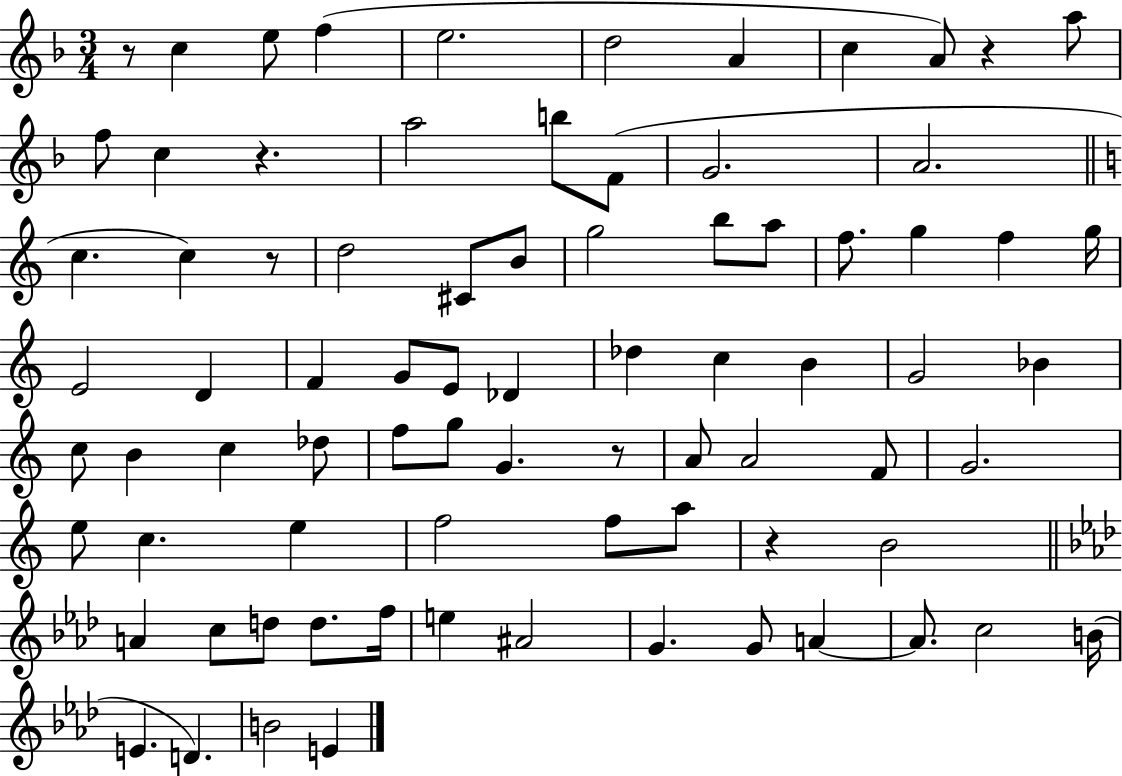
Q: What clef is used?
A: treble